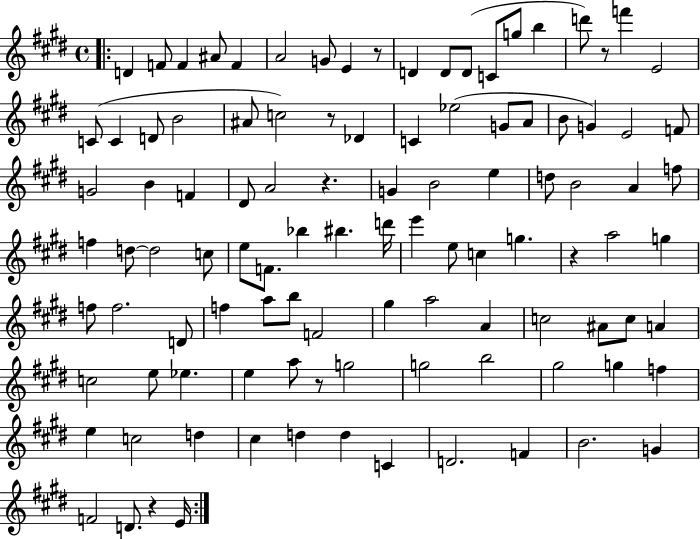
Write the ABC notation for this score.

X:1
T:
M:C
L:1/8
K:E
|: =D2 =F =F2 ^A =F2 | A4 =G E2 z | =D2 =D (=D =C =g b2 | =d') z =f'2 E4 |
(=C =C2 =D B4 | ^A =c4) z _D2 | =C2 (_e4 =G A | B =G2) E4 =F |
=G4 B2 =F2 | D A4 z3 | =G2 B4 e2 | =d B4 A2 =f |
=f2 =d- =d4 =c | e =F3/2 _b2 ^b3 =d'/2 | e'2 e =c2 =g3 | z2 a4 =g2 |
=f =f6 =D | =f2 a b =F4 | g2 a4 A2 | =c4 ^A =c =A2 |
=c4 e _e3 | e2 a z =g4 | =g4 b4 | g4 =g2 =f2 |
e2 =c4 =d2 | c2 =d2 =d2 =C2 | =D6 =F2 | B6 =G2 |
=F4 =D3/2 z2 E/2 :|